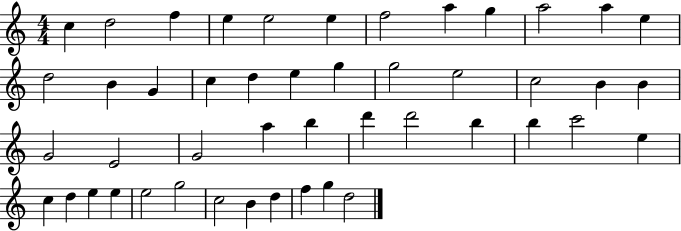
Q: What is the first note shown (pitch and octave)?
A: C5